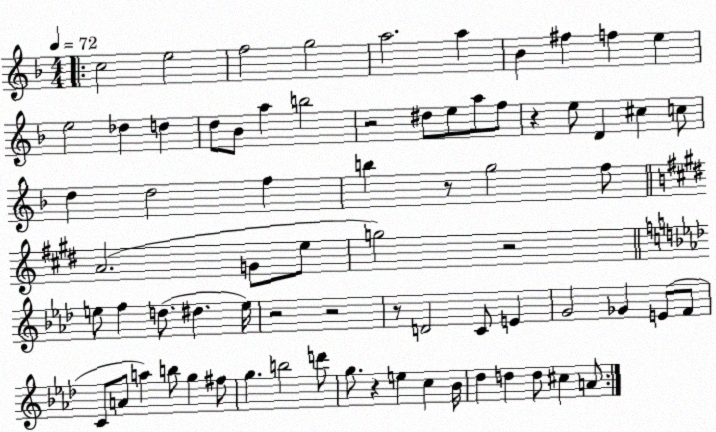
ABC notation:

X:1
T:
M:4/4
L:1/8
Q:1/4=72
K:F
|: c4 e4 | f4 g4 | a6 a2 | B2 ^f2 =f2 e2 |
e4 _d2 =d2 | d B a2 =b4 | z4 ^d e a f | z2 e D2 ^c2 =c |
d2 d4 f2 | =b2 z g4 f ||
K:E
(A6 =G e | =g4) z4 ||
K:Ab
=e f2 (=d3/2 ^d3 =e/2) | z4 z4 | z =D4 C =E2 | G4 _G2 (=E F |
C =A =a2) =b g2 ^f | g3 =b4 =d' | g3/2 z2 =e2 c2 B/2 | d2 =d2 =d ^c2 =A :|